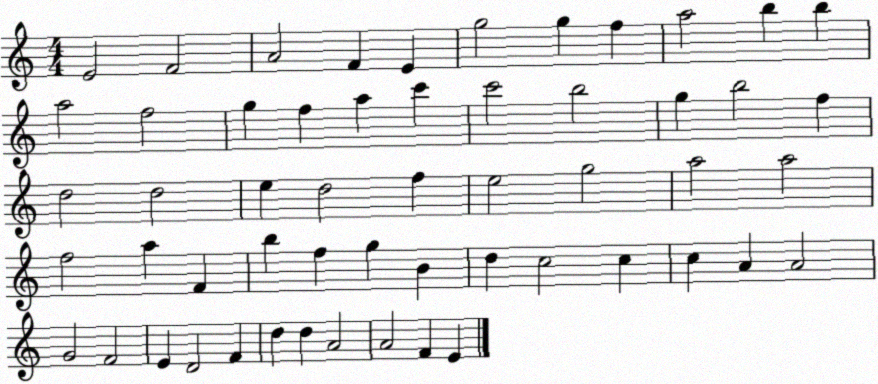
X:1
T:
M:4/4
L:1/8
K:C
E4 F4 | A4 F2 E2 | g4 g2 f2 | a4 b2 b2 |
a4 f4 | g2 f2 a2 c'2 | c'4 b4 | g2 b4 f2 |
d4 d4 | e2 d4 f2 | e4 g4 | a4 a4 |
f4 a2 F2 | b2 f2 g2 B2 | d2 c4 c2 | c2 A2 A4 |
G4 F4 | E2 D4 F2 | d2 d2 A4 | A4 F2 E2 |]